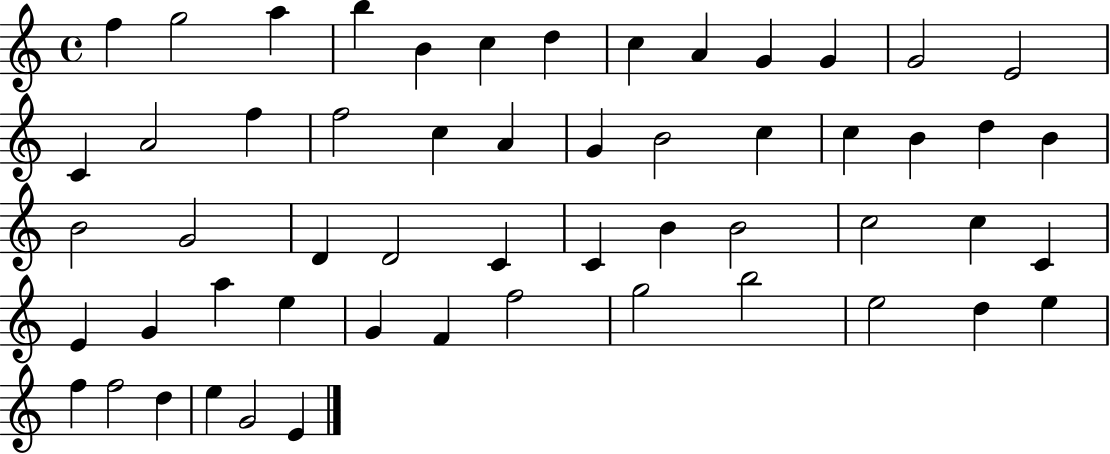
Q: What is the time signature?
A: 4/4